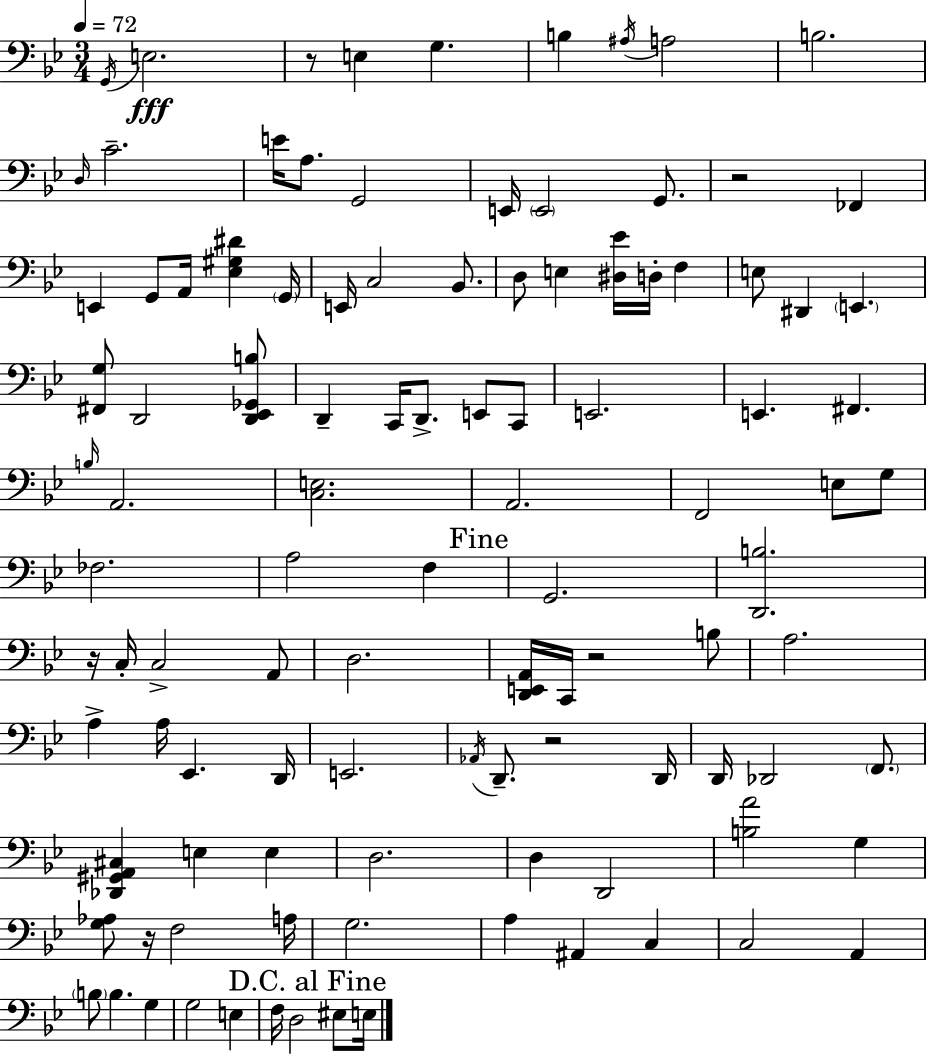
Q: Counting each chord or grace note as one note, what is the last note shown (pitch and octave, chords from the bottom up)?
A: E3